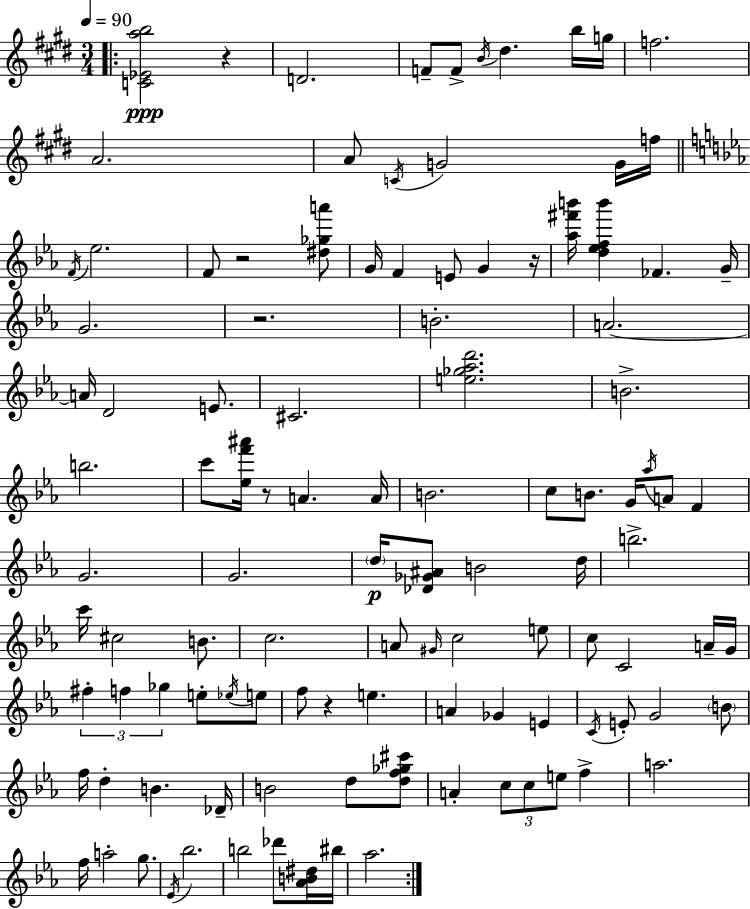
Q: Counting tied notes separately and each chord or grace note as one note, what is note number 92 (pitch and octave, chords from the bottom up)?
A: C5